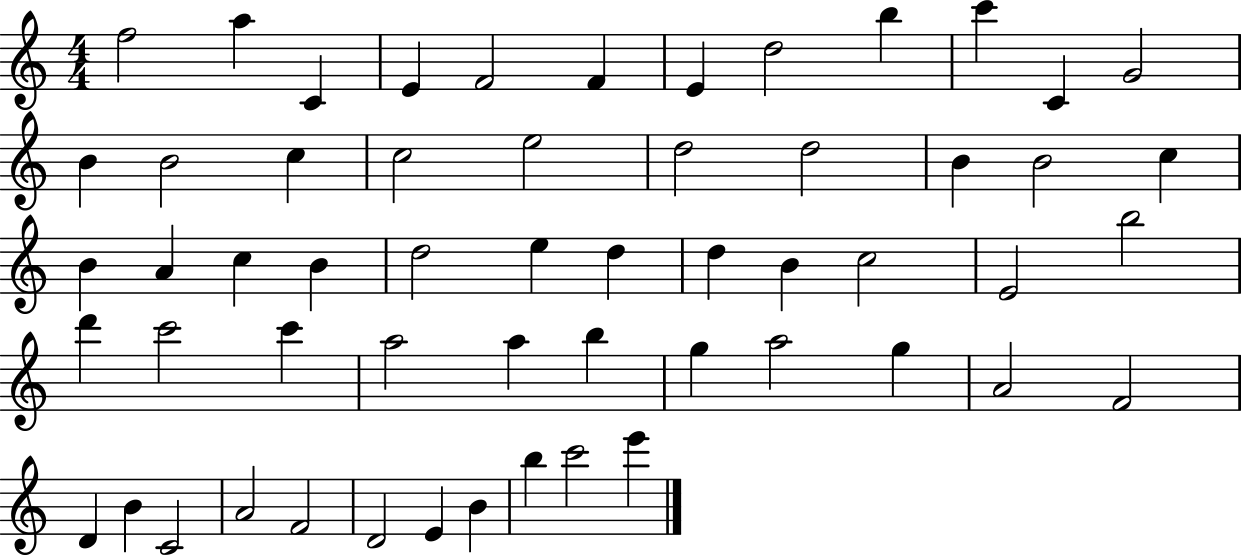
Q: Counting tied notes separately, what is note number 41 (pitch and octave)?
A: G5